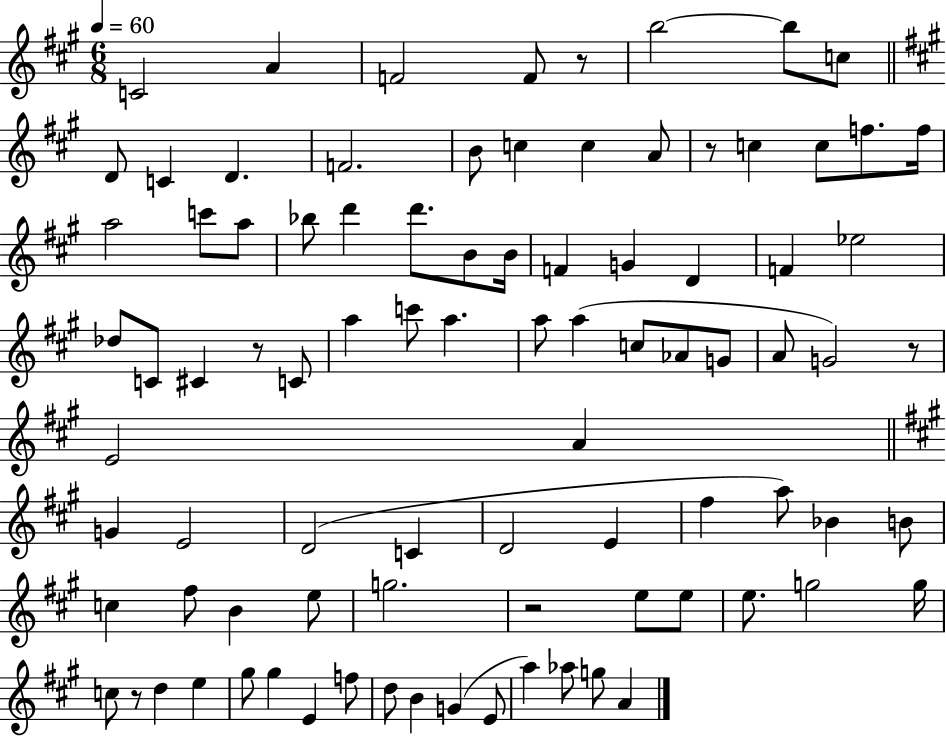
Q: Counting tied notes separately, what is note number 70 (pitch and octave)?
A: D5